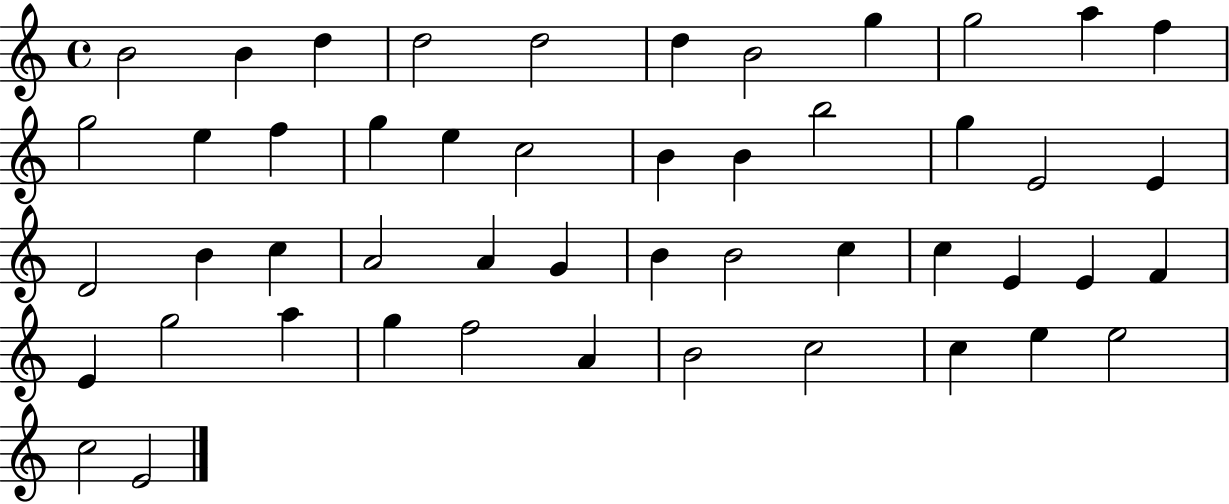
{
  \clef treble
  \time 4/4
  \defaultTimeSignature
  \key c \major
  b'2 b'4 d''4 | d''2 d''2 | d''4 b'2 g''4 | g''2 a''4 f''4 | \break g''2 e''4 f''4 | g''4 e''4 c''2 | b'4 b'4 b''2 | g''4 e'2 e'4 | \break d'2 b'4 c''4 | a'2 a'4 g'4 | b'4 b'2 c''4 | c''4 e'4 e'4 f'4 | \break e'4 g''2 a''4 | g''4 f''2 a'4 | b'2 c''2 | c''4 e''4 e''2 | \break c''2 e'2 | \bar "|."
}